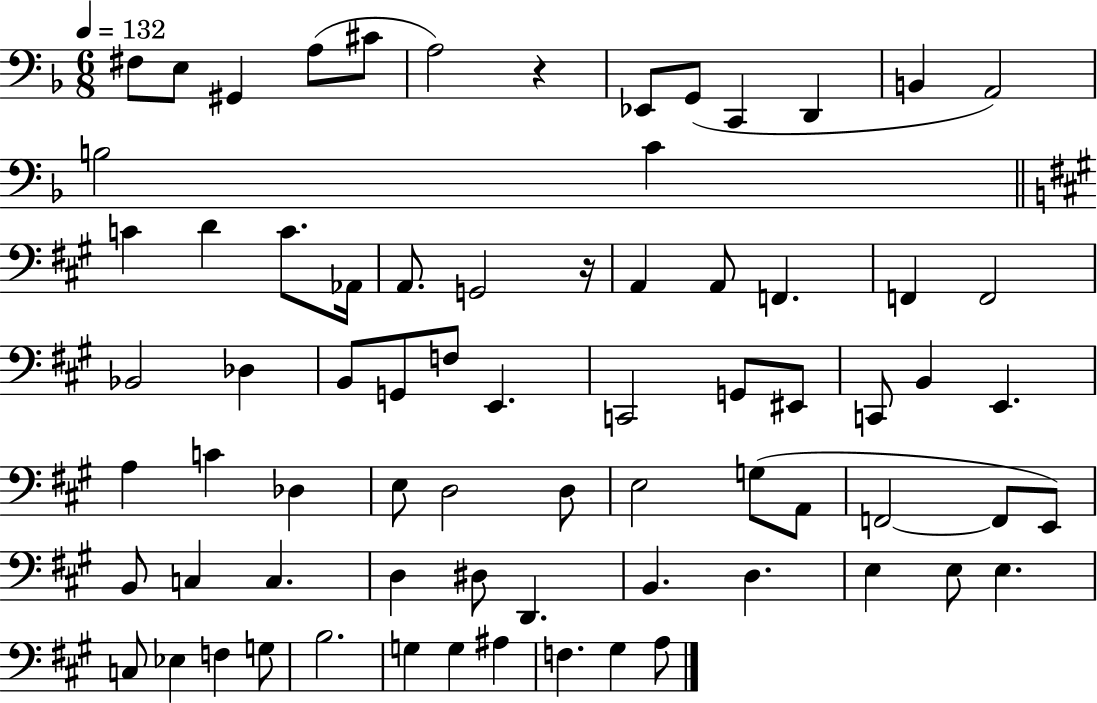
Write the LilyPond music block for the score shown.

{
  \clef bass
  \numericTimeSignature
  \time 6/8
  \key f \major
  \tempo 4 = 132
  fis8 e8 gis,4 a8( cis'8 | a2) r4 | ees,8 g,8( c,4 d,4 | b,4 a,2) | \break b2 c'4 | \bar "||" \break \key a \major c'4 d'4 c'8. aes,16 | a,8. g,2 r16 | a,4 a,8 f,4. | f,4 f,2 | \break bes,2 des4 | b,8 g,8 f8 e,4. | c,2 g,8 eis,8 | c,8 b,4 e,4. | \break a4 c'4 des4 | e8 d2 d8 | e2 g8( a,8 | f,2~ f,8 e,8) | \break b,8 c4 c4. | d4 dis8 d,4. | b,4. d4. | e4 e8 e4. | \break c8 ees4 f4 g8 | b2. | g4 g4 ais4 | f4. gis4 a8 | \break \bar "|."
}